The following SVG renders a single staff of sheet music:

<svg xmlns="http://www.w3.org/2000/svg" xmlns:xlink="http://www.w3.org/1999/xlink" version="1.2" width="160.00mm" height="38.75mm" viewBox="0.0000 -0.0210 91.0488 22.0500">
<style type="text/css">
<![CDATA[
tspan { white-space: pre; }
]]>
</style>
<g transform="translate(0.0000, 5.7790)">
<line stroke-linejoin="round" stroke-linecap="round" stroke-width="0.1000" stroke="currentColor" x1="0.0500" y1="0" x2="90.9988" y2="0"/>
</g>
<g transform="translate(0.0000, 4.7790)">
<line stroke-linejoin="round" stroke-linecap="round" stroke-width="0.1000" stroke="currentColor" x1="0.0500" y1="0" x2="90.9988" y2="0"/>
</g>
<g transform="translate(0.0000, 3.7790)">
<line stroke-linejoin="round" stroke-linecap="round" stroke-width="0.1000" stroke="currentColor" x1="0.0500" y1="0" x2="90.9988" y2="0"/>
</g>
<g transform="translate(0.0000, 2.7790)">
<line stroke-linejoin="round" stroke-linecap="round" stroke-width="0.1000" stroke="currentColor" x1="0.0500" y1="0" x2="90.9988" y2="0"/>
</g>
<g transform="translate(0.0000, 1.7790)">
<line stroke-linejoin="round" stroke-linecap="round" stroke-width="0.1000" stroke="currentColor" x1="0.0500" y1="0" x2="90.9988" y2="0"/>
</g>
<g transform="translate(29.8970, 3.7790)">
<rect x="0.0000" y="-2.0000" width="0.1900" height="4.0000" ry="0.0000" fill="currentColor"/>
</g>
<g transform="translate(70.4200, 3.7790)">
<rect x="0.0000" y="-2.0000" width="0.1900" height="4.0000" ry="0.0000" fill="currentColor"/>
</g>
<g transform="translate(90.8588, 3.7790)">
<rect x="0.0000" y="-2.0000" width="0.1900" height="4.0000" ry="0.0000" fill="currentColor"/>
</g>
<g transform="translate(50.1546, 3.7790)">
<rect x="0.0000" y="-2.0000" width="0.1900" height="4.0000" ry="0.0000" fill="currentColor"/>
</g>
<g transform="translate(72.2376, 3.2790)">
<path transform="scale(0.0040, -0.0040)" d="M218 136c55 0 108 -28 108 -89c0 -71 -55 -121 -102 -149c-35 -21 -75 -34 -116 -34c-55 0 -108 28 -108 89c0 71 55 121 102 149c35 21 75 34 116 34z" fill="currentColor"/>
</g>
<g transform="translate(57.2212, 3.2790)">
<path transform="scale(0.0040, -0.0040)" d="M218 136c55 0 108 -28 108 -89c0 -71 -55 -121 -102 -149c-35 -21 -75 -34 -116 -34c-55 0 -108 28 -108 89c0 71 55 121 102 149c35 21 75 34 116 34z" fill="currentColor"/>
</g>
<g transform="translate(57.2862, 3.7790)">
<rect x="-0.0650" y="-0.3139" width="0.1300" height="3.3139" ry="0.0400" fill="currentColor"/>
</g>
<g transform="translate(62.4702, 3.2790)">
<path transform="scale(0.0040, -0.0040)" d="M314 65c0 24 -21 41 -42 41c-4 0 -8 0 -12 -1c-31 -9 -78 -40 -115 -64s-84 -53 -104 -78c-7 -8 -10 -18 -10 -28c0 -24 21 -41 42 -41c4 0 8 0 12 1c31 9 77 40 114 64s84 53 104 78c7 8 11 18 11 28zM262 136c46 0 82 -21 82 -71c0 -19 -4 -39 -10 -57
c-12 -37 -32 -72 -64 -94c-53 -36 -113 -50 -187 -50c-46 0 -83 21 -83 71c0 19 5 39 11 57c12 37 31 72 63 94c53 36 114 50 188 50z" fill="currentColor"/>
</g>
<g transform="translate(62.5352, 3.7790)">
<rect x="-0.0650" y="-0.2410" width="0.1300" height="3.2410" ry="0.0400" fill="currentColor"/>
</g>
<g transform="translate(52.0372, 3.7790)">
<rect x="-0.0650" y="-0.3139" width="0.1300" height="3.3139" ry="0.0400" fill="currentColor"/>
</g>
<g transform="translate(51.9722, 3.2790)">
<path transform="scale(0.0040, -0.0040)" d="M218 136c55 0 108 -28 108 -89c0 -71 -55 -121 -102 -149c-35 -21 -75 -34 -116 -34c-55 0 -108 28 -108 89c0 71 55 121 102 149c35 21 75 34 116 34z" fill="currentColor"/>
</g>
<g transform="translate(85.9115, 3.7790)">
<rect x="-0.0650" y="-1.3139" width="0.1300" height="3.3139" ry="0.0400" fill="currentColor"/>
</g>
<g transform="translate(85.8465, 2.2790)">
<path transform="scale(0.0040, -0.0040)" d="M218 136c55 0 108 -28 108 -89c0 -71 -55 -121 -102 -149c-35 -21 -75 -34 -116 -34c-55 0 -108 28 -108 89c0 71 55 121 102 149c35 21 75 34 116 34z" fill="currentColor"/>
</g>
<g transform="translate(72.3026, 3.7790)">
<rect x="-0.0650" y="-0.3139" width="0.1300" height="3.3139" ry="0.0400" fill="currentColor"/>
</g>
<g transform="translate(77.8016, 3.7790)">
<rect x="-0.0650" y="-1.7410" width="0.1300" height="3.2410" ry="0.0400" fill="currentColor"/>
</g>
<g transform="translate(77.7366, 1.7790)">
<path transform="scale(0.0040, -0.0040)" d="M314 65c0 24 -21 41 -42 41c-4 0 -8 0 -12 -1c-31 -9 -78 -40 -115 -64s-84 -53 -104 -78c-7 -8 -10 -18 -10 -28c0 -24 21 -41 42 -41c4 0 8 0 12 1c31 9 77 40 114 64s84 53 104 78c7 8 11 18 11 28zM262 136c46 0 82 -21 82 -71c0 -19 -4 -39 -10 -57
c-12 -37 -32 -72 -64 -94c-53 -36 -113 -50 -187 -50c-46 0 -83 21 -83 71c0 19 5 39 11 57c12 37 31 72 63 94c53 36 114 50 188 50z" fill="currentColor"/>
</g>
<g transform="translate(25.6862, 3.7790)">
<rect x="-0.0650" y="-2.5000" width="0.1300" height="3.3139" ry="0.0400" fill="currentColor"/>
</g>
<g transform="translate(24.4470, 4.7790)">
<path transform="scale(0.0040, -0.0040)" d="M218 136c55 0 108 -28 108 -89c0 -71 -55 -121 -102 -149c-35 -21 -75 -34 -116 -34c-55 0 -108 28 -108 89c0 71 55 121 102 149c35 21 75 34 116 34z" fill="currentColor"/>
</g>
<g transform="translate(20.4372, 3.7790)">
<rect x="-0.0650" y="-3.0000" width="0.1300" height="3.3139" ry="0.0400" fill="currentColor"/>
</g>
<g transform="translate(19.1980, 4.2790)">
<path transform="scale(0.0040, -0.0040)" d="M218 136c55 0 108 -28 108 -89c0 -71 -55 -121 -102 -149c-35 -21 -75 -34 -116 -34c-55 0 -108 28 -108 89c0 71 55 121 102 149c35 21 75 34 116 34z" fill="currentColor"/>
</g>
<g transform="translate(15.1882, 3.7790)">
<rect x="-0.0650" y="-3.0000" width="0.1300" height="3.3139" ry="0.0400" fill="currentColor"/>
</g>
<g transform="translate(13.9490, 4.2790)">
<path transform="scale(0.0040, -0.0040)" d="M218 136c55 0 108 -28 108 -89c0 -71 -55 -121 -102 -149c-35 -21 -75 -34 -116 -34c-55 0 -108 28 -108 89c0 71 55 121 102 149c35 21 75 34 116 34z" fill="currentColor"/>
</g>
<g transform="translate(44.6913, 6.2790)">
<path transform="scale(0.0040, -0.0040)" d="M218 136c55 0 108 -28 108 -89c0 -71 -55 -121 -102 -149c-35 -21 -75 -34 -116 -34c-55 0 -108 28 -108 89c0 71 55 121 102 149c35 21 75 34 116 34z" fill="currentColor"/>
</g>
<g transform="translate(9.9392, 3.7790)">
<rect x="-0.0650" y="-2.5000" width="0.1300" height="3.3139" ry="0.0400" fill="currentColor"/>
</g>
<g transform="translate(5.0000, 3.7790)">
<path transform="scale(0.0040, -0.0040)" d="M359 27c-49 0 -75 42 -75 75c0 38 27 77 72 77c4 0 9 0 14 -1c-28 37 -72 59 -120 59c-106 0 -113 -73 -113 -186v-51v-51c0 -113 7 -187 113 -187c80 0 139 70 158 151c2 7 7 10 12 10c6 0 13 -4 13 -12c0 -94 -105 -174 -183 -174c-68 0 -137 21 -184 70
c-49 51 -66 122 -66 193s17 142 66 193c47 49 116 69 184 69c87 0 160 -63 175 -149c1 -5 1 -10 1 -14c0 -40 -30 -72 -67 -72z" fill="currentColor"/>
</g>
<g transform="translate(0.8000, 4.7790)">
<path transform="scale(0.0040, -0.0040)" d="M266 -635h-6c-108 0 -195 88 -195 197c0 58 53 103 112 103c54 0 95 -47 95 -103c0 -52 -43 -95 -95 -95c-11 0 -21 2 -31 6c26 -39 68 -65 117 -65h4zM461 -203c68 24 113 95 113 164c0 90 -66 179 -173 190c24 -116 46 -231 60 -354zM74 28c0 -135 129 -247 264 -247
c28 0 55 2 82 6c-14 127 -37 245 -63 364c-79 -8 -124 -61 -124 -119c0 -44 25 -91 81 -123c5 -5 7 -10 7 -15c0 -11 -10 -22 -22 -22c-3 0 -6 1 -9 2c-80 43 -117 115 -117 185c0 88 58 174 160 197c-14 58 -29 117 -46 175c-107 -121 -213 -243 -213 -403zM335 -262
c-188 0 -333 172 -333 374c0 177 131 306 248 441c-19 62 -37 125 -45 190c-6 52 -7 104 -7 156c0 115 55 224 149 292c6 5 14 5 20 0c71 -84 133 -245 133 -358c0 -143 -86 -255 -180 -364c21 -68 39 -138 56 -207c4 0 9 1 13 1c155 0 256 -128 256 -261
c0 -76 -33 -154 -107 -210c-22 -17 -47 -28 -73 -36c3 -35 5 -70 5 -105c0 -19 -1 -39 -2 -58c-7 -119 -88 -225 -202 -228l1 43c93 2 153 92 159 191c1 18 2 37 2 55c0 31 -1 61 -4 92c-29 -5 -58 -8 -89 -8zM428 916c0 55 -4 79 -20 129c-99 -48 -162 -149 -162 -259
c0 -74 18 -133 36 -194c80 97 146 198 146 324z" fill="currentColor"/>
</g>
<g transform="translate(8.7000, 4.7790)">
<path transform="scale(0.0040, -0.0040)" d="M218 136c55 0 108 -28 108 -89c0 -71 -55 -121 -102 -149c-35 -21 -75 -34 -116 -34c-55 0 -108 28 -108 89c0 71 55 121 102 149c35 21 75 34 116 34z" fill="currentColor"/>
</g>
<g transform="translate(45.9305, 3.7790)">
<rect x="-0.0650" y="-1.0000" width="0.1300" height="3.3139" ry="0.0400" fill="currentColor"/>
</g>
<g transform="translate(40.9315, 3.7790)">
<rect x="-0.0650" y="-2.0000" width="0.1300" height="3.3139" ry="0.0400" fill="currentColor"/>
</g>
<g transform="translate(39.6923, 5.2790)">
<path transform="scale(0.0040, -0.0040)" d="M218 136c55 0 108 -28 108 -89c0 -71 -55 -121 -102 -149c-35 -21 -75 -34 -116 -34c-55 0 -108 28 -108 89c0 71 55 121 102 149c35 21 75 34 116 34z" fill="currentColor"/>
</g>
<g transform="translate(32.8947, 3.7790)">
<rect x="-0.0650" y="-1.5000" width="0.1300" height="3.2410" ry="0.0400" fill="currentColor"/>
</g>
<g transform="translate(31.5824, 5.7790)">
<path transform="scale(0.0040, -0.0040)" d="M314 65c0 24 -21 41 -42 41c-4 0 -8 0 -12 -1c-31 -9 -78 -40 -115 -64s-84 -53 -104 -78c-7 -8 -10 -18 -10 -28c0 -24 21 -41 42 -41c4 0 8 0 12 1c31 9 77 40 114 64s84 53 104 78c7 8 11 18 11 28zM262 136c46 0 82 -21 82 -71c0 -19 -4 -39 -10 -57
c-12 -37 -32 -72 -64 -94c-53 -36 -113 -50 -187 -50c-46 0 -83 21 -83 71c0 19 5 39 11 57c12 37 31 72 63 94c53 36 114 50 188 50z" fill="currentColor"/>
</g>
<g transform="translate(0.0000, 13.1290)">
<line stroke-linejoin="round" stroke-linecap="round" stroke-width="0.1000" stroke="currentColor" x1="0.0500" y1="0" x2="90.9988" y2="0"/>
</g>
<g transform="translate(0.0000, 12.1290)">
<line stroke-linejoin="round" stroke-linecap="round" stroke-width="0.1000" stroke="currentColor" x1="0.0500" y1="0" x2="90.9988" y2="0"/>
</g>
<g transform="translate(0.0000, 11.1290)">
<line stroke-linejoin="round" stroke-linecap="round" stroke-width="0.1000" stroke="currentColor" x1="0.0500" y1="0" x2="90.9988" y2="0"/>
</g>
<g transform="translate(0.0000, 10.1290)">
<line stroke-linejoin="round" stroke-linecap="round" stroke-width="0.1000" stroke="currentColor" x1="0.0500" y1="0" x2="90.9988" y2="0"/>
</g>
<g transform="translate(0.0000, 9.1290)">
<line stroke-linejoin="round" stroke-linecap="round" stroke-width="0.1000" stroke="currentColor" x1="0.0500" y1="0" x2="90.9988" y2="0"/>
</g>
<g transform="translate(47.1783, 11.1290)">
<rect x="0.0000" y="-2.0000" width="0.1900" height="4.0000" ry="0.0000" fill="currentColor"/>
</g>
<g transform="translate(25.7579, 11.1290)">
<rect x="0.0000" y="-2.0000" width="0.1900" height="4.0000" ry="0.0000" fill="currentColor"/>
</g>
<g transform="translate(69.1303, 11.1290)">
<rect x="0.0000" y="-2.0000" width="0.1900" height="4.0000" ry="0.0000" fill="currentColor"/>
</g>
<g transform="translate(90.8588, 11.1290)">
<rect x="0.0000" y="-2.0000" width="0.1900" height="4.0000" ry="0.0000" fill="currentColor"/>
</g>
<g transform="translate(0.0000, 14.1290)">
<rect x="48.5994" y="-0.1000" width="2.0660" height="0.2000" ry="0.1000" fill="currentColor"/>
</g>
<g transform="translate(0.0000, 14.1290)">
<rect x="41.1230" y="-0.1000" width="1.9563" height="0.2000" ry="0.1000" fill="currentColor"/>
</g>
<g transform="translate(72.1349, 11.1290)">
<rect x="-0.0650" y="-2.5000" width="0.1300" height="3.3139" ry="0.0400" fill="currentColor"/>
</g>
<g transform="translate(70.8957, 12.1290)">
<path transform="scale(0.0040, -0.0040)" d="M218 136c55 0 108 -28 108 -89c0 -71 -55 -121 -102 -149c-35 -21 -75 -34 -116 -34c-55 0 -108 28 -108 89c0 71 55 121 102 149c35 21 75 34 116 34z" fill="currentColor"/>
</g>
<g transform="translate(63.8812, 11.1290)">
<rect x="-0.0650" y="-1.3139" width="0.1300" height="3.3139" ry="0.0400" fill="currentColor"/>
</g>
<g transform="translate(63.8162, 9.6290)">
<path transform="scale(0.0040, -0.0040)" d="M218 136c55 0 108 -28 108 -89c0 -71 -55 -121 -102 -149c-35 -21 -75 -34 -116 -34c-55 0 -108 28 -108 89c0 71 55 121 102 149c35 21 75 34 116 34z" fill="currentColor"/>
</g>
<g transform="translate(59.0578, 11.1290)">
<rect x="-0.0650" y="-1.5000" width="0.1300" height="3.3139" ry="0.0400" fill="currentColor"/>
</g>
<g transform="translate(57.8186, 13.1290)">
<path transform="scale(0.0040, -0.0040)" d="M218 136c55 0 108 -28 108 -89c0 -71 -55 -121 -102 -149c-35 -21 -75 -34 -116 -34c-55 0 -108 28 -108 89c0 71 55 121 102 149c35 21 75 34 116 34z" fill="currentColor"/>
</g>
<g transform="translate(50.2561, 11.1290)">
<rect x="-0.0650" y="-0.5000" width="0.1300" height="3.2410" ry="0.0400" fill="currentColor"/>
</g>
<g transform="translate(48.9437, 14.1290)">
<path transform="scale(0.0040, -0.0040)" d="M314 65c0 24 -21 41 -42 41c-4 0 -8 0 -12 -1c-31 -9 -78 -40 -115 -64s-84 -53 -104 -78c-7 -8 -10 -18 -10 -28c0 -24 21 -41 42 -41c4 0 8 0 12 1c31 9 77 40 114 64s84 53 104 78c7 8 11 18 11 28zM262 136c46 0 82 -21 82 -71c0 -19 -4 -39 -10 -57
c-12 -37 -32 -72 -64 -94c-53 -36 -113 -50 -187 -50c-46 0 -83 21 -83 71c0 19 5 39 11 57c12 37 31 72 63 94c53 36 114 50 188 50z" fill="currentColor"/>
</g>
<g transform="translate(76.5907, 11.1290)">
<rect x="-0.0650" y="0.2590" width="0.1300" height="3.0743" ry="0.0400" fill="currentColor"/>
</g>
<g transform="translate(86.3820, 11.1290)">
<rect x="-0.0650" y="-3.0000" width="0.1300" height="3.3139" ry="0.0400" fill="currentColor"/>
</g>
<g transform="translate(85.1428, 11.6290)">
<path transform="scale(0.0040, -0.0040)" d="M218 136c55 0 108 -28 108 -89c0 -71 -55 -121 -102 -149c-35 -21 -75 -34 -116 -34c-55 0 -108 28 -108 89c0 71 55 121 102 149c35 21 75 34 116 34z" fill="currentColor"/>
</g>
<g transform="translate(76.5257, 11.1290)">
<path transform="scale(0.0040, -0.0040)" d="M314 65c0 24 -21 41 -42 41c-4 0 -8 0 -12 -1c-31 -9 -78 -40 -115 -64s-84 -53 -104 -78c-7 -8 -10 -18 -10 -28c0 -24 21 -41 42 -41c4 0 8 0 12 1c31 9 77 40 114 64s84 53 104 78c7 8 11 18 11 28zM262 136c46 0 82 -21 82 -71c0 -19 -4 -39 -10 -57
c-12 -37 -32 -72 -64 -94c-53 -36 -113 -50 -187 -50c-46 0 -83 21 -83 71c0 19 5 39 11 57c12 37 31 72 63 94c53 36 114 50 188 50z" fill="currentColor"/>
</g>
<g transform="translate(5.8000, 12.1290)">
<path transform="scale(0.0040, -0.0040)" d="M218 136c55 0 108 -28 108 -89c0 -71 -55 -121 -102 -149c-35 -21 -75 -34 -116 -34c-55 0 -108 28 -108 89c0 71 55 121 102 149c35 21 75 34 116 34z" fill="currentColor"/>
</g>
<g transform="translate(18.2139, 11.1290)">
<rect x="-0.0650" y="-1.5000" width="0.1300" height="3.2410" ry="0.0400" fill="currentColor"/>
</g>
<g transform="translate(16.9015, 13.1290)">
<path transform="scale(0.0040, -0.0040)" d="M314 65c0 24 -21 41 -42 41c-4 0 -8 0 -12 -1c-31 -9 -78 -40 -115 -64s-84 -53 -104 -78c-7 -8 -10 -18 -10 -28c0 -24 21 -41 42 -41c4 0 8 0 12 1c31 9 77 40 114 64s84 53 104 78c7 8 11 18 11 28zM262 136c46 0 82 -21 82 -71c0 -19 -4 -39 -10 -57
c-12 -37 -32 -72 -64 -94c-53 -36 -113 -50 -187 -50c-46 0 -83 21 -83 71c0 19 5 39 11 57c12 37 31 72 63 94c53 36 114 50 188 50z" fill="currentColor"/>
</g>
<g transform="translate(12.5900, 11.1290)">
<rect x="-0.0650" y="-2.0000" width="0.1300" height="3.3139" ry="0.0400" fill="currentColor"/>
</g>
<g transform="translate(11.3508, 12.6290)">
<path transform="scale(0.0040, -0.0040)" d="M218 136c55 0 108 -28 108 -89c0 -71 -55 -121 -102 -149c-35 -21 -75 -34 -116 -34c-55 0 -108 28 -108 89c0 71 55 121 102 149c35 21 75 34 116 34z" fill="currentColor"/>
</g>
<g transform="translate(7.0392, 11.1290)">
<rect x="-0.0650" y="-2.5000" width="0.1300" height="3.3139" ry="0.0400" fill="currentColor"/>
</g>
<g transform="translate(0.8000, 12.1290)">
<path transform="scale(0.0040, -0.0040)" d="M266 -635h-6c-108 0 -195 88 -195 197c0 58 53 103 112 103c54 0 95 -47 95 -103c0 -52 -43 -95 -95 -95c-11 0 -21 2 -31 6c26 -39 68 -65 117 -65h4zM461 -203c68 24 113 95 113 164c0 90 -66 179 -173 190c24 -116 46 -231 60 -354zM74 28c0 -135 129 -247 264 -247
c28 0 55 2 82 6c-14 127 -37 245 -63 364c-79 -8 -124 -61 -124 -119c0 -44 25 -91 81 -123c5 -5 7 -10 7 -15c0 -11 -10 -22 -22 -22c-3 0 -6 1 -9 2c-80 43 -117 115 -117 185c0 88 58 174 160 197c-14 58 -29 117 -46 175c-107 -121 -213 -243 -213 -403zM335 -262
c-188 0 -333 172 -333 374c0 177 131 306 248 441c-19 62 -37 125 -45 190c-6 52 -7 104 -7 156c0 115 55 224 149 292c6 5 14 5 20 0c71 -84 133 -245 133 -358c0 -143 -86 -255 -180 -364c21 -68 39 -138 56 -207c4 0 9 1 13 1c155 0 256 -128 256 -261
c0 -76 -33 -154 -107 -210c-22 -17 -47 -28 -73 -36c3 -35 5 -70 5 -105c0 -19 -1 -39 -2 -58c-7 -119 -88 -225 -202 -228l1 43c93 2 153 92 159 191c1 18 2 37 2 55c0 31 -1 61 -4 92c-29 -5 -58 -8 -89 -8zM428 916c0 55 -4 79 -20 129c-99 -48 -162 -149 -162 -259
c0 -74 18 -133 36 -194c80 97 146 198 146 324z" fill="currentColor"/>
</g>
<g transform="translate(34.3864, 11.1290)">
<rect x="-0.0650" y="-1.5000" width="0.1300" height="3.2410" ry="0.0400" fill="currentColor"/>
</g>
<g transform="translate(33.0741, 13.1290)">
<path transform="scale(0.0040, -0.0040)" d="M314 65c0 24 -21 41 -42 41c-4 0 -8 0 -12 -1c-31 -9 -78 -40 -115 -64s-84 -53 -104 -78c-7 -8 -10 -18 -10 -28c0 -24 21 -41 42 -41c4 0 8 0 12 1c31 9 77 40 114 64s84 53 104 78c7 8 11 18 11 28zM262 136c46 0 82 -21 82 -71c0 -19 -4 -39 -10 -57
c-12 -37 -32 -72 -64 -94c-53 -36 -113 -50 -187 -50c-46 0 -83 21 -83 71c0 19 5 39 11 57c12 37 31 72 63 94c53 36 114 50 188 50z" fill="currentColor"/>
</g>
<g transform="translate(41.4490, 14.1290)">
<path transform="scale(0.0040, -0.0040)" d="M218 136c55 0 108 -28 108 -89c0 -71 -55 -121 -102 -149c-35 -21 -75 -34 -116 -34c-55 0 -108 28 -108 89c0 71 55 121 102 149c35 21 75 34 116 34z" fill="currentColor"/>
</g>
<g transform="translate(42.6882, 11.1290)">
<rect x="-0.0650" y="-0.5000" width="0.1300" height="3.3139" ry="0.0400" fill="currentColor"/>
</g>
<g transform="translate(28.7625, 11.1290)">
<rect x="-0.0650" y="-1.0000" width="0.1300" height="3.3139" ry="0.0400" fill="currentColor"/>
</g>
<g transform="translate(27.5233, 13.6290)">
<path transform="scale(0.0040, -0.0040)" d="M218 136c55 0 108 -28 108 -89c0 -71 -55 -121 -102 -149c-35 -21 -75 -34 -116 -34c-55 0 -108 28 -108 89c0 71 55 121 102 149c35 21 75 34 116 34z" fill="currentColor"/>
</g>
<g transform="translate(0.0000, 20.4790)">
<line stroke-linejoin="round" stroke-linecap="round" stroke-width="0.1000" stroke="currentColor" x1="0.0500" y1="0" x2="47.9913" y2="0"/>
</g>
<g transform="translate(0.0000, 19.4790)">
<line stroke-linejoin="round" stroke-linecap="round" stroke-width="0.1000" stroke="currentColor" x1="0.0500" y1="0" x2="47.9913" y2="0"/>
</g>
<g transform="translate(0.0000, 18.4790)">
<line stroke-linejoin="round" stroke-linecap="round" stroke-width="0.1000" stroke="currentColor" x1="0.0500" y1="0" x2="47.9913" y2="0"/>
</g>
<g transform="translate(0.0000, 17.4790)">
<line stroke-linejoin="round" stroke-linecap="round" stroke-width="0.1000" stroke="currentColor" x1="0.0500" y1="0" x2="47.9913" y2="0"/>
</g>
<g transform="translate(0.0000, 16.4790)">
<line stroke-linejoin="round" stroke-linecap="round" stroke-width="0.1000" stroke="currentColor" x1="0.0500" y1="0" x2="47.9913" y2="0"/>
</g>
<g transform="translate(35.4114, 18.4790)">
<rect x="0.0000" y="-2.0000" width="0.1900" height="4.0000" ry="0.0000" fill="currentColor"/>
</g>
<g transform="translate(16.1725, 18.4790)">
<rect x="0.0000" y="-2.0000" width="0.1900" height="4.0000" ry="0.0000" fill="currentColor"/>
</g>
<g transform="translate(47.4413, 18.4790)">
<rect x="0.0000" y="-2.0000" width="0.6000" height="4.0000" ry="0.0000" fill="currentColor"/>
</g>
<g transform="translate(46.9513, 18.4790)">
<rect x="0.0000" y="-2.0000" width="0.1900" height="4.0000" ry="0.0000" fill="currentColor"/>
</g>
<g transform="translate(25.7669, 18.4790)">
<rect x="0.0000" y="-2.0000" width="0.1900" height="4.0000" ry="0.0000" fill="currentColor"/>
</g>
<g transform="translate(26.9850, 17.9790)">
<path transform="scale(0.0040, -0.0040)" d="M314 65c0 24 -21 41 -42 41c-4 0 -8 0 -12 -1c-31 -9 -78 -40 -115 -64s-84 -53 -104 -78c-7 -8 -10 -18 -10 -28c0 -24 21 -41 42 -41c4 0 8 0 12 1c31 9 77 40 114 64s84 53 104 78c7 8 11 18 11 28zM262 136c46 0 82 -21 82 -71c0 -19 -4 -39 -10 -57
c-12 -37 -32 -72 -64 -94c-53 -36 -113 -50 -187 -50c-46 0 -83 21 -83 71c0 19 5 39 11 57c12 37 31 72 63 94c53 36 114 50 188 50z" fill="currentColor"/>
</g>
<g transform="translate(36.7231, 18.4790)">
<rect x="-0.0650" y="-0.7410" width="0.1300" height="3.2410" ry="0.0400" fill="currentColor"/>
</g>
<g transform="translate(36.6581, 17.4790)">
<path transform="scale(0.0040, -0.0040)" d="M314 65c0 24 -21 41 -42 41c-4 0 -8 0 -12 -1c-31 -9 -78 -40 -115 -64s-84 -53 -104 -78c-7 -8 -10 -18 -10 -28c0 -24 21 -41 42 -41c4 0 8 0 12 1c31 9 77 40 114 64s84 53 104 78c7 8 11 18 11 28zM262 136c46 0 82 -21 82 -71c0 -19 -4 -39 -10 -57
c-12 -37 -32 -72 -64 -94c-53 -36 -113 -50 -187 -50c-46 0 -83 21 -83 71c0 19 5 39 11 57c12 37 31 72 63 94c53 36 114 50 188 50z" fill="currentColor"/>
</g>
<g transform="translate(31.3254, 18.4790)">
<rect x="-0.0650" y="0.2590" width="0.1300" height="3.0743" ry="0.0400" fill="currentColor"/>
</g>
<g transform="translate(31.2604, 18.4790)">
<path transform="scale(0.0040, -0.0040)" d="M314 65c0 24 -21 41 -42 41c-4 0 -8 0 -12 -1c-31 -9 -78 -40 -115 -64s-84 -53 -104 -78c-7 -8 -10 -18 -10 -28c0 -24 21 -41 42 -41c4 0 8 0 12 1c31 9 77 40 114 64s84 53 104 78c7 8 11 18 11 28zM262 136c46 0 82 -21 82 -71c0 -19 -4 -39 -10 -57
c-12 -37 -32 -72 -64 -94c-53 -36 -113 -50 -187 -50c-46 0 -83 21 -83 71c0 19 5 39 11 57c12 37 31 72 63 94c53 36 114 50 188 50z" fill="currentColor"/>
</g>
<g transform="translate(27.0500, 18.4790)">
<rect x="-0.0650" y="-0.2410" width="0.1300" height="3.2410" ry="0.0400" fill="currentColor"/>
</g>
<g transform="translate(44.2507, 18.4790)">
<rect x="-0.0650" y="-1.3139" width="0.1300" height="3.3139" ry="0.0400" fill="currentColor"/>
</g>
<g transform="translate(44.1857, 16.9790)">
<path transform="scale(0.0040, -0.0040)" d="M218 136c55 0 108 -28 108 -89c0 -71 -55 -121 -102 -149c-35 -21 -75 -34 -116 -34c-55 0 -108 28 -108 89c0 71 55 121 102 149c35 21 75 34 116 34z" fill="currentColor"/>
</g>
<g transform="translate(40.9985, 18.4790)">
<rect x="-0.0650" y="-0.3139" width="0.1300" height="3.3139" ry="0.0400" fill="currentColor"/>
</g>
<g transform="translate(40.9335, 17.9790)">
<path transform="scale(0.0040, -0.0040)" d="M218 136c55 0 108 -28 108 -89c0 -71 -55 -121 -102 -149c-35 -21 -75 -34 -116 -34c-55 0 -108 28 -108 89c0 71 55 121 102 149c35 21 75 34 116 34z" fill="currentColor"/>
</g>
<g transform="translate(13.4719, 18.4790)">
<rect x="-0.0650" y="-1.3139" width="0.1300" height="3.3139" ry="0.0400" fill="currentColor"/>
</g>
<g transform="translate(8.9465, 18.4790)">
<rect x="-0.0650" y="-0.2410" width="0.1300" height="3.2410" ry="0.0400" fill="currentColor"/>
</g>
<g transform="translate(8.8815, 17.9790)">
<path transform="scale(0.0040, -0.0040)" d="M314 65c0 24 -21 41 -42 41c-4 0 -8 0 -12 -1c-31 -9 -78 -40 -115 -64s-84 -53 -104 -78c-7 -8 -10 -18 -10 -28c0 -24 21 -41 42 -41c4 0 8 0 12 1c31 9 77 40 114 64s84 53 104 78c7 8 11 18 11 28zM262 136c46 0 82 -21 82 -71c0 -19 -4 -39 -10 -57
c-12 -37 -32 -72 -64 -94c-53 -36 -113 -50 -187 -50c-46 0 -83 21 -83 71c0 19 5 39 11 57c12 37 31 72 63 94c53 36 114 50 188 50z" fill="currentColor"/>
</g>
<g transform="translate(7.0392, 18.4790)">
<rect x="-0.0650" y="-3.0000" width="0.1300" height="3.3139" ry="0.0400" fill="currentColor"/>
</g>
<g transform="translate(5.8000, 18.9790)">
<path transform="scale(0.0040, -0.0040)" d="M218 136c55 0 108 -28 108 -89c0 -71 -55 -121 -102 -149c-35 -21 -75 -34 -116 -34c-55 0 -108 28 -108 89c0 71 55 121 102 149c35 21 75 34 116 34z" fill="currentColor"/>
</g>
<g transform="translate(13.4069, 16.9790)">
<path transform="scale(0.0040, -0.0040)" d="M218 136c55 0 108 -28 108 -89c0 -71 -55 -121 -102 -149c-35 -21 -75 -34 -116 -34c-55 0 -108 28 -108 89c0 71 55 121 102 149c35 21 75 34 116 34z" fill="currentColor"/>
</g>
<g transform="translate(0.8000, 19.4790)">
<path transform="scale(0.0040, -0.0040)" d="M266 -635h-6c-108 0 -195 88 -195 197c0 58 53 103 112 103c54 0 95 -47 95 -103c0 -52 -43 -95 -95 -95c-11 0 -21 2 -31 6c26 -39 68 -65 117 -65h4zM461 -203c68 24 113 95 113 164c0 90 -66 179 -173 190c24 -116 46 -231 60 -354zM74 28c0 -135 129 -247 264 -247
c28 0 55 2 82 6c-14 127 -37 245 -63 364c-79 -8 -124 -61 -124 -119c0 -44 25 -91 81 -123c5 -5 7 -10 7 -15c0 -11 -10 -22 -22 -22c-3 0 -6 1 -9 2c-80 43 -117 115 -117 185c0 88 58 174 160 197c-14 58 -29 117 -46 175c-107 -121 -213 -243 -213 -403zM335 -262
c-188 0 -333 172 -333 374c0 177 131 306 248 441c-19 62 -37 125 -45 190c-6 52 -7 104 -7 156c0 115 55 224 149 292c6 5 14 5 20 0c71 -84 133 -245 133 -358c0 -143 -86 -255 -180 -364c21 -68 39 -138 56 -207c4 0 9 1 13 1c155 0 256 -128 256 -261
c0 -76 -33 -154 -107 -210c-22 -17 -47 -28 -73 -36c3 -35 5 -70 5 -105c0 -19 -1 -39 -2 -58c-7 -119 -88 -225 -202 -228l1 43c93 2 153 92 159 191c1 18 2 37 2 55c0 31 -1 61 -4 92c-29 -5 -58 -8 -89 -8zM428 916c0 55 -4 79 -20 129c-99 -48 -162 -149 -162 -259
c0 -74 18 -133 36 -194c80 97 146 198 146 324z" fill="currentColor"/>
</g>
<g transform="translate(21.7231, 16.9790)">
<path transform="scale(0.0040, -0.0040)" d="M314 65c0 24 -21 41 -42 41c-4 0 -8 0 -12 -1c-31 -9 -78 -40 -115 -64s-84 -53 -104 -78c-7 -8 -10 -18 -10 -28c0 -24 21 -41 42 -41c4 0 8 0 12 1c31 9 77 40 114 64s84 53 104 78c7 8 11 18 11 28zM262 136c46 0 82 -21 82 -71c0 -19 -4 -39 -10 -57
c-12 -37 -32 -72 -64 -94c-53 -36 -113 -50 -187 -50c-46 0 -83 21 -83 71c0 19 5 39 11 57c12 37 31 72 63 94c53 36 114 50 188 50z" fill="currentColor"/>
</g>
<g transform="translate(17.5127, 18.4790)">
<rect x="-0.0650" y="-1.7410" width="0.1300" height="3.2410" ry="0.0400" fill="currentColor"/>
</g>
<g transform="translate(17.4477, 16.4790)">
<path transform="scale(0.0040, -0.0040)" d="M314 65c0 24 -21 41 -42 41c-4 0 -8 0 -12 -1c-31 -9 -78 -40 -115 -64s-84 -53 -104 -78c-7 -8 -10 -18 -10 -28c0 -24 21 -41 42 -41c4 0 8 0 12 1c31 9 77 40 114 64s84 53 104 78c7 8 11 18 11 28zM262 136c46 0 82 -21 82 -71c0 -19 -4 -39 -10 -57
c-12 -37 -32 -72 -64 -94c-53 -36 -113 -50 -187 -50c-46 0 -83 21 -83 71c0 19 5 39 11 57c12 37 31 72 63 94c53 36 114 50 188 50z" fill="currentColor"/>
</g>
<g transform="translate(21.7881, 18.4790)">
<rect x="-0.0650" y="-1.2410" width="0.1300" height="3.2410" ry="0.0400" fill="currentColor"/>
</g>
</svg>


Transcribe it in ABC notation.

X:1
T:
M:C
L:1/8
K:C
G2 A2 A2 G2 | E4 F2 D2 | c2 c2 c4 | c2 f4 e2 |
G2 F2 E4 | D2 E4 C2 | C4 E2 e2 | G2 B4 A2 |
A2 c4 e2 | f4 e4 | c4 B4 | d4 c2 e2 |]